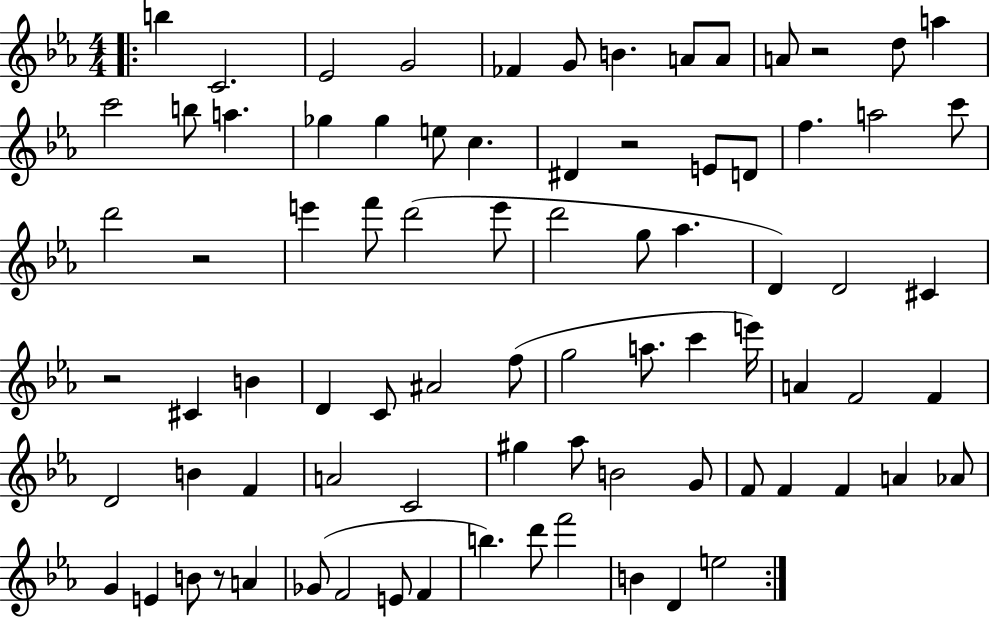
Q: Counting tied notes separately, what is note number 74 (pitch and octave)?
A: F6